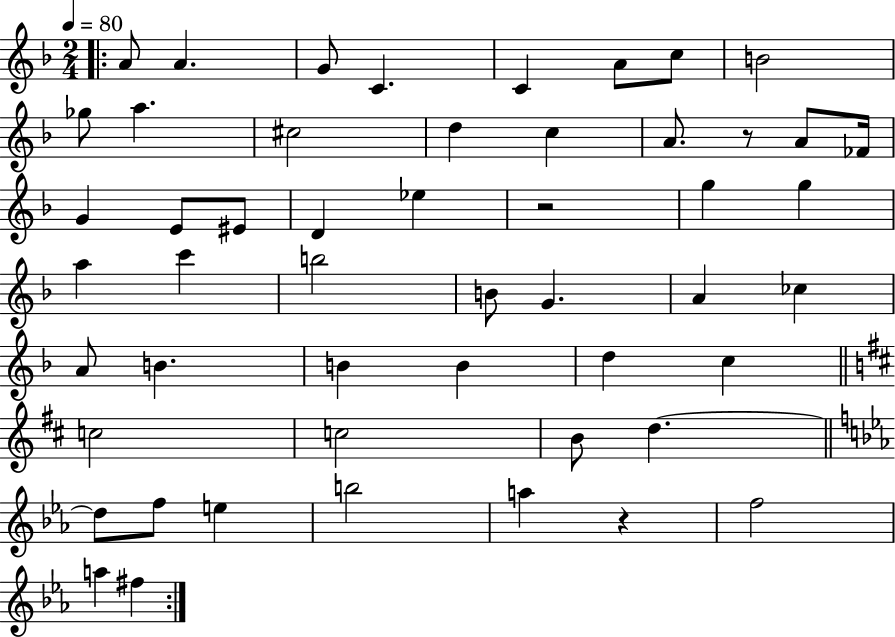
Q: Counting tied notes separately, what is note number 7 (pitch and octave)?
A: C5